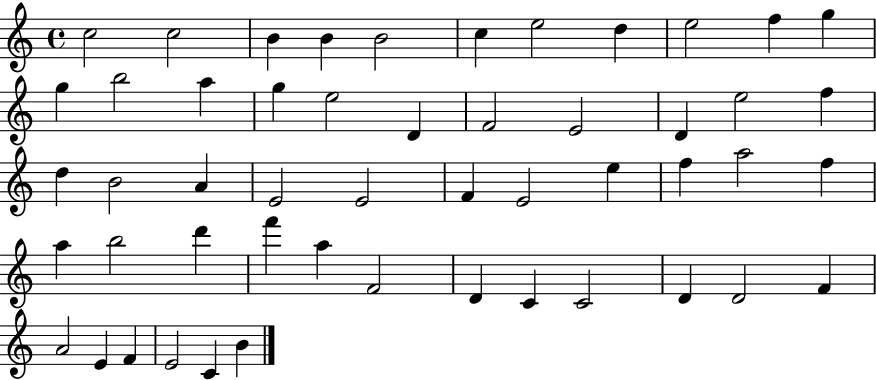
X:1
T:
M:C
L:1/8
K:C
c4 c4 | B2 B2 B4 | c2 e4 d2 | e4 f2 g2 |
g2 b4 a2 | g2 e4 D2 | F4 E4 | D2 e4 f2 |
d2 B4 A2 | E4 E4 | F2 E4 e2 | f2 a4 f2 |
a2 b4 d'2 | f'2 a2 F4 | D2 C2 C4 | D2 D4 F2 |
A4 E2 F2 | E4 C2 B2 |]